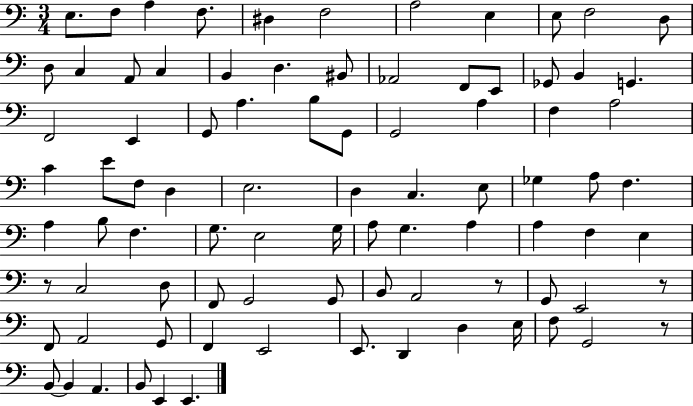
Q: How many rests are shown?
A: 4